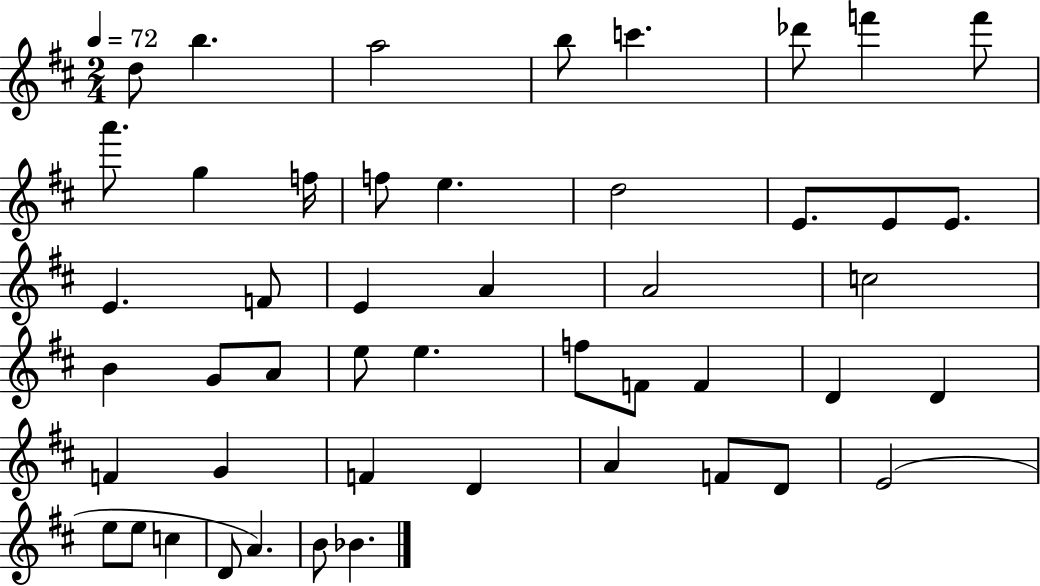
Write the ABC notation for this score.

X:1
T:
M:2/4
L:1/8
Q:1/4=72
K:D
d b3 | a4 | b =c'3 | _d' =f'2 =f' |
a'3/2 g2 =f/2 | =f e3 | d4 | E3/2 E E3/2 |
E3 =F | E2 A2 | A4 | =c4 |
B2 G A | e e3 | =f =F =F2 | D2 D2 |
=F2 G2 | =F2 D2 | A2 =F D | (E4 |
e e =c2 | D A3) | B _B3 |]